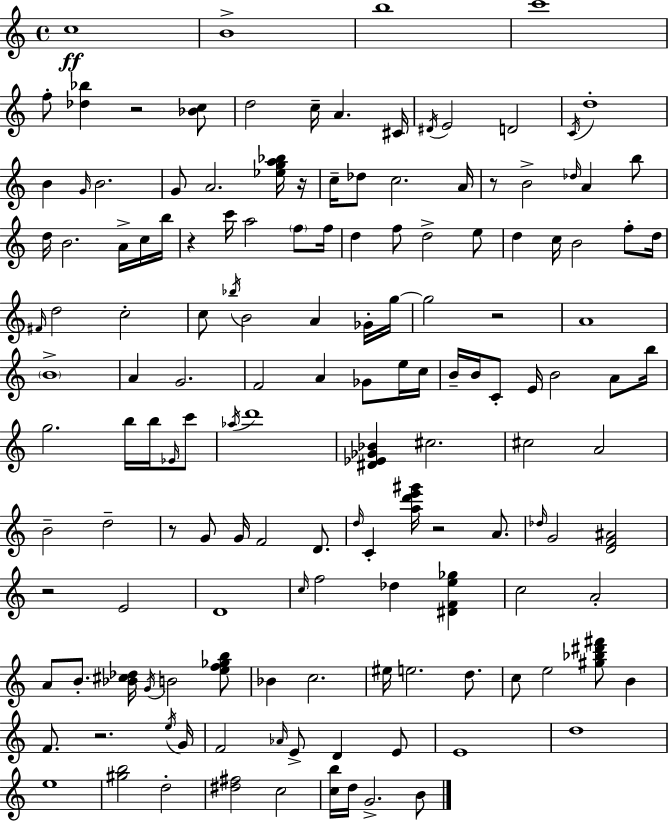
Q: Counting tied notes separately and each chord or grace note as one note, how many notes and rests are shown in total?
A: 149